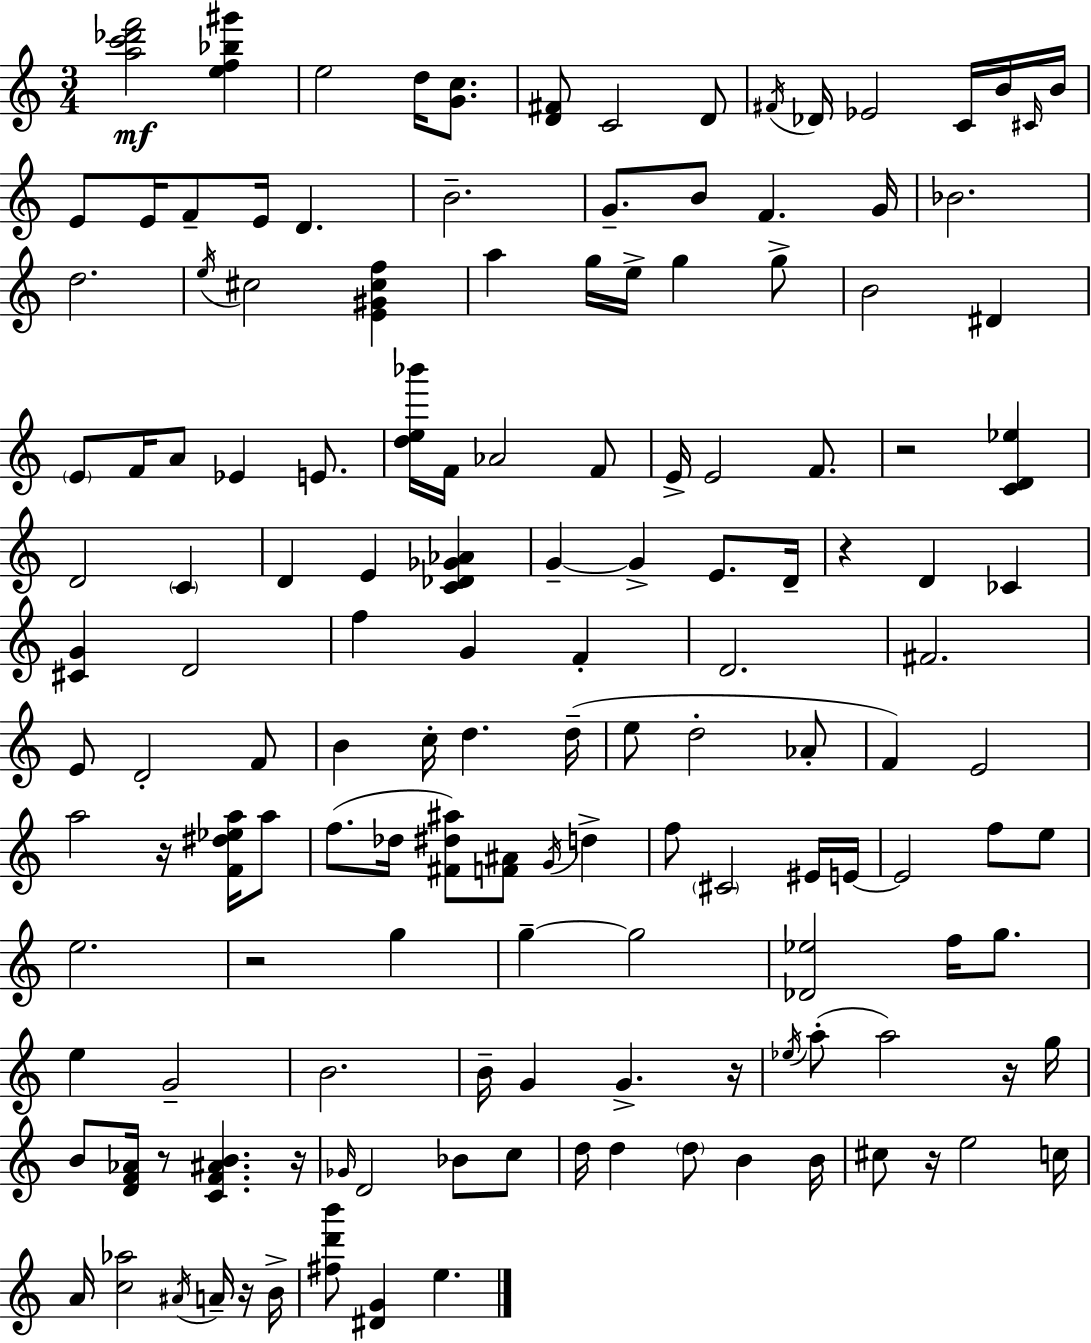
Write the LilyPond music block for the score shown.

{
  \clef treble
  \numericTimeSignature
  \time 3/4
  \key a \minor
  <a'' c''' des''' f'''>2\mf <e'' f'' bes'' gis'''>4 | e''2 d''16 <g' c''>8. | <d' fis'>8 c'2 d'8 | \acciaccatura { fis'16 } des'16 ees'2 c'16 b'16 \grace { cis'16 } b'16 | \break e'8 e'16 f'8-- e'16 d'4. | b'2.-- | g'8.-- b'8 f'4. g'16 | bes'2. | \break d''2. | \acciaccatura { e''16 } cis''2 <e' gis' cis'' f''>4 | a''4 g''16 e''16-> g''4 g''8-> | b'2 dis'4 | \break \parenthesize e'8 f'16 a'8 ees'4 e'8. | <d'' e'' bes'''>16 f'16 aes'2 f'8 | e'16-> e'2 f'8. | r2 <c' d' ees''>4 | \break d'2 \parenthesize c'4 | d'4 e'4 <c' des' ges' aes'>4 | g'4--~ g'4-> e'8. d'16-- | r4 d'4 ces'4 | \break <cis' g'>4 d'2 | f''4 g'4 f'4-. | d'2. | fis'2. | \break e'8 d'2-. f'8 | b'4 c''16-. d''4. d''16--( | e''8 d''2-. aes'8-. | f'4) e'2 | \break a''2 r16 <f' dis'' ees'' a''>16 a''8 | f''8.( des''16 <fis' dis'' ais''>8) <f' ais'>8 \acciaccatura { g'16 } d''4-> | f''8 \parenthesize cis'2 eis'16 e'16~ | e'2 f''8 e''8 | \break e''2. | r2 g''4 | g''4--~ g''2 | <des' ees''>2 f''16 g''8. | \break e''4 g'2-- | b'2. | b'16-- g'4 g'4.-> r16 | \acciaccatura { ees''16 }( a''8-. a''2) r16 g''16 | \break b'8 <d' f' aes'>16 r8 <c' f' ais' b'>4. r16 | \grace { ges'16 } d'2 bes'8 c''8 | d''16 d''4 \parenthesize d''8 b'4 b'16 | cis''8 r16 e''2 c''16 | \break a'16 <c'' aes''>2 \acciaccatura { ais'16 } a'16-- r16 b'16-> | <fis'' d''' b'''>8 <dis' g'>4 e''4. | \bar "|."
}